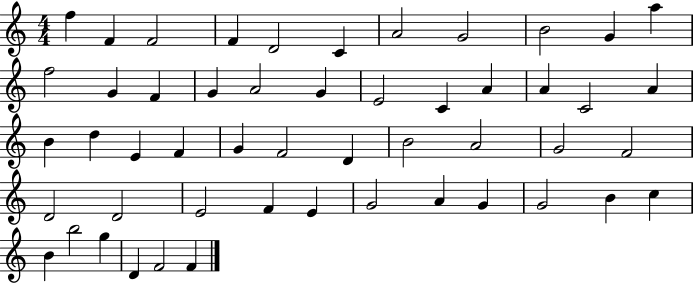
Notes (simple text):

F5/q F4/q F4/h F4/q D4/h C4/q A4/h G4/h B4/h G4/q A5/q F5/h G4/q F4/q G4/q A4/h G4/q E4/h C4/q A4/q A4/q C4/h A4/q B4/q D5/q E4/q F4/q G4/q F4/h D4/q B4/h A4/h G4/h F4/h D4/h D4/h E4/h F4/q E4/q G4/h A4/q G4/q G4/h B4/q C5/q B4/q B5/h G5/q D4/q F4/h F4/q